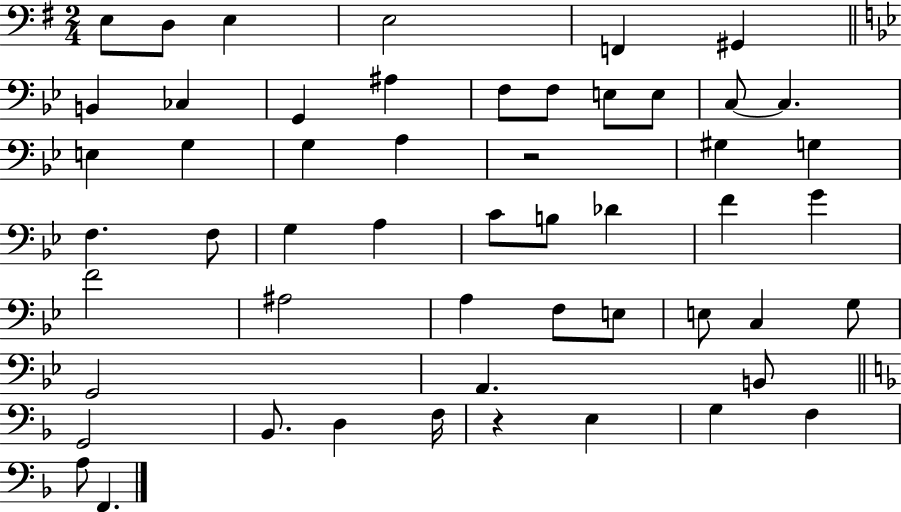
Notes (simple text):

E3/e D3/e E3/q E3/h F2/q G#2/q B2/q Cb3/q G2/q A#3/q F3/e F3/e E3/e E3/e C3/e C3/q. E3/q G3/q G3/q A3/q R/h G#3/q G3/q F3/q. F3/e G3/q A3/q C4/e B3/e Db4/q F4/q G4/q F4/h A#3/h A3/q F3/e E3/e E3/e C3/q G3/e G2/h A2/q. B2/e G2/h Bb2/e. D3/q F3/s R/q E3/q G3/q F3/q A3/e F2/q.